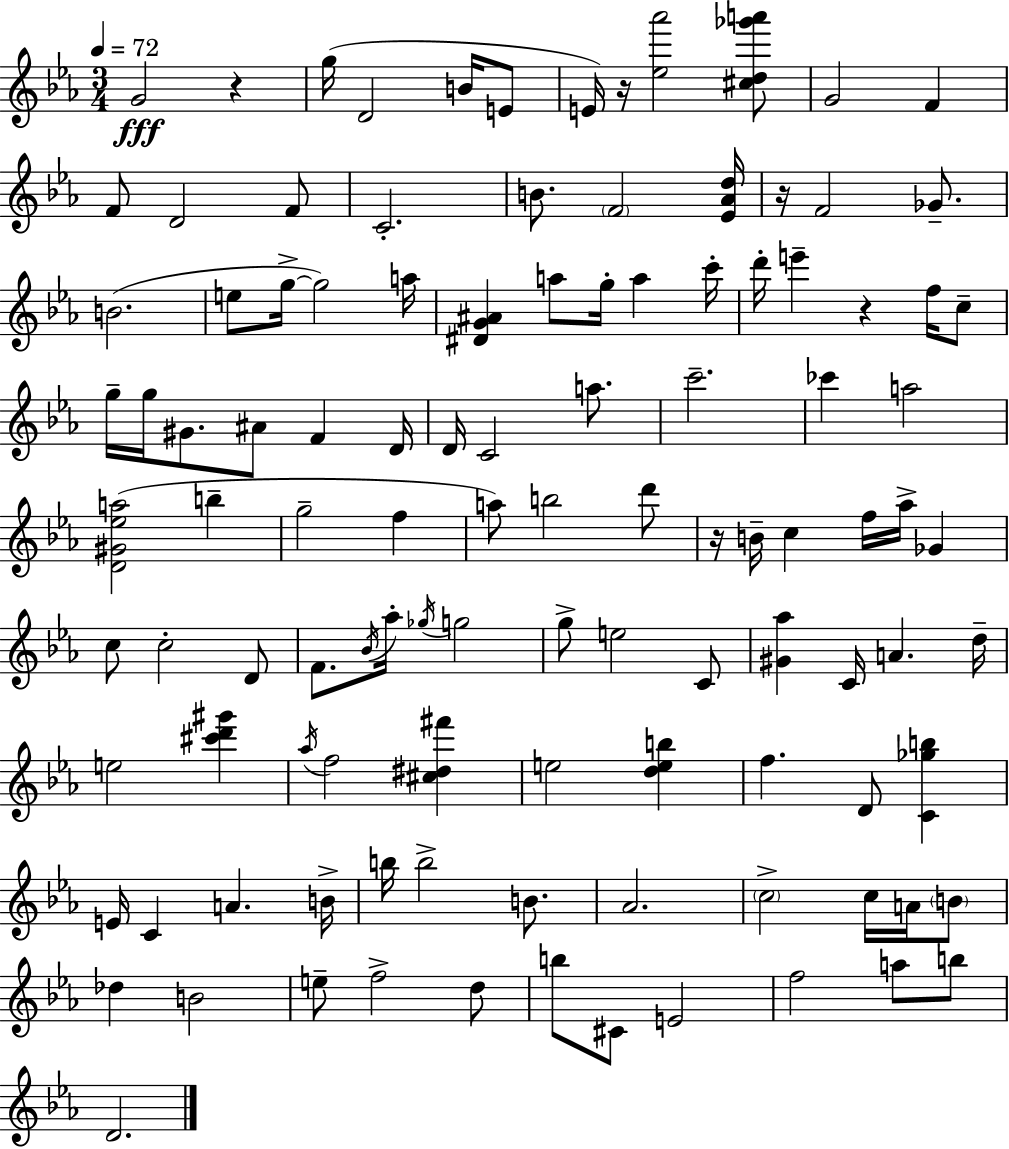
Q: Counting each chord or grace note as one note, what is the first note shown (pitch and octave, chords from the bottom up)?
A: G4